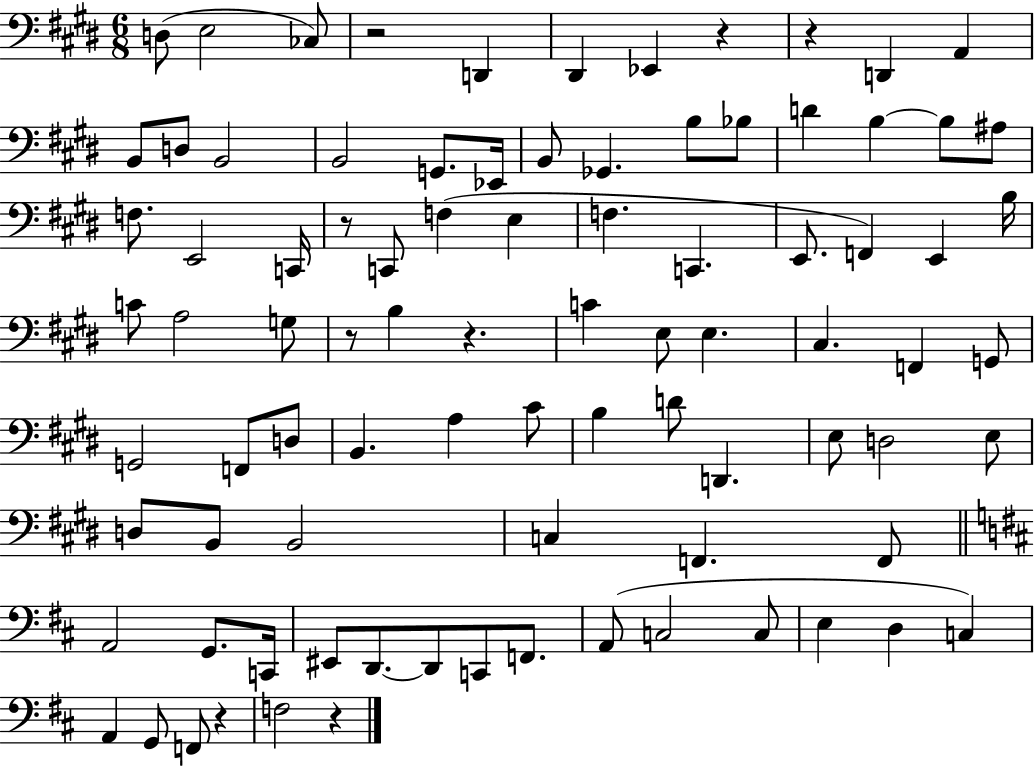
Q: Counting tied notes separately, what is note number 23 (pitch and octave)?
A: F3